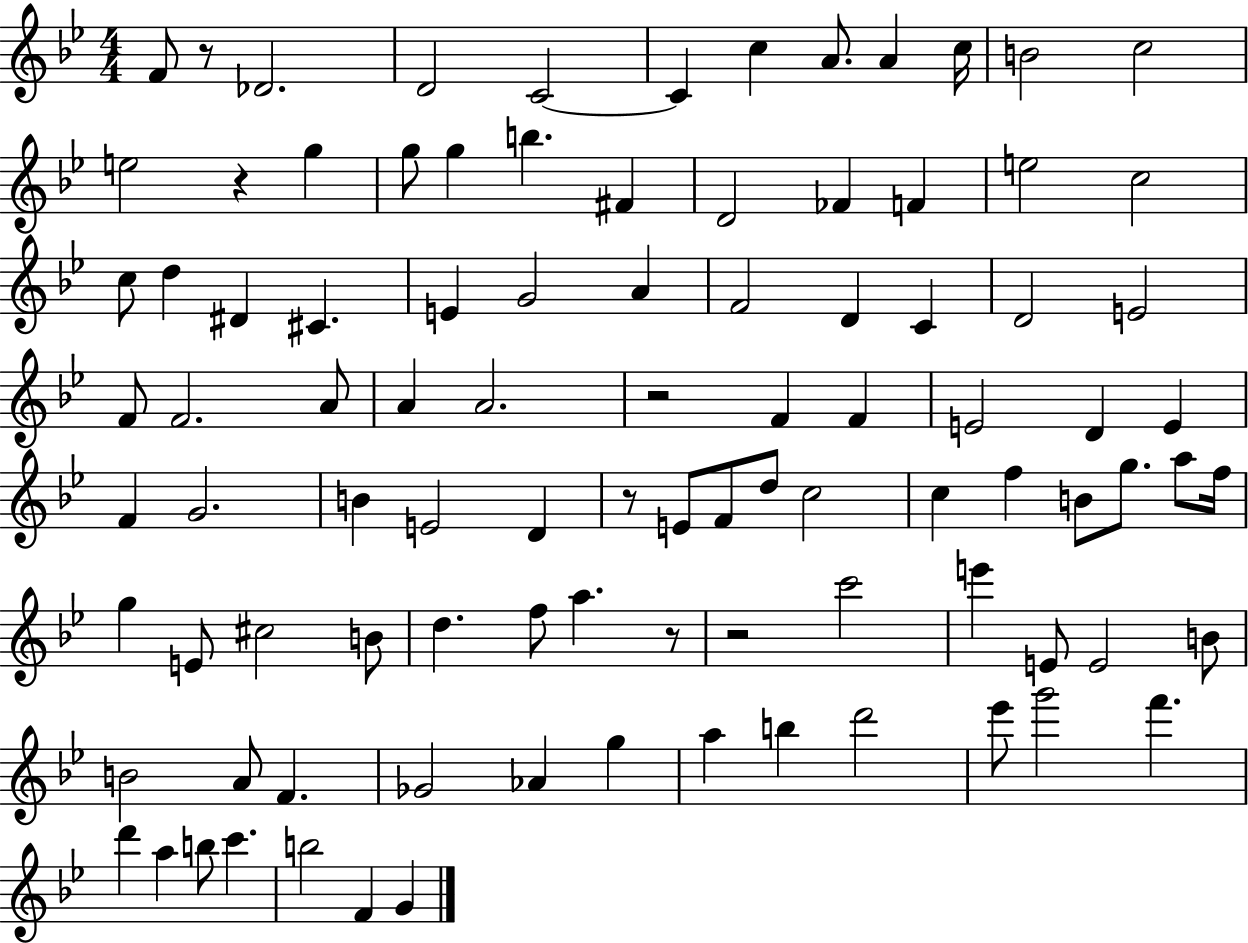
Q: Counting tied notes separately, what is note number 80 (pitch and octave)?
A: D6